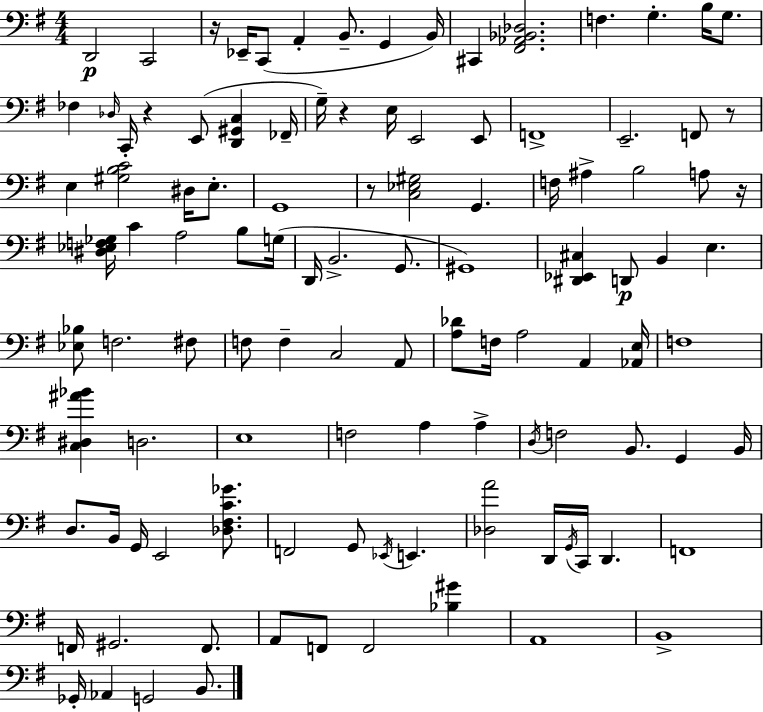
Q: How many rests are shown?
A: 6